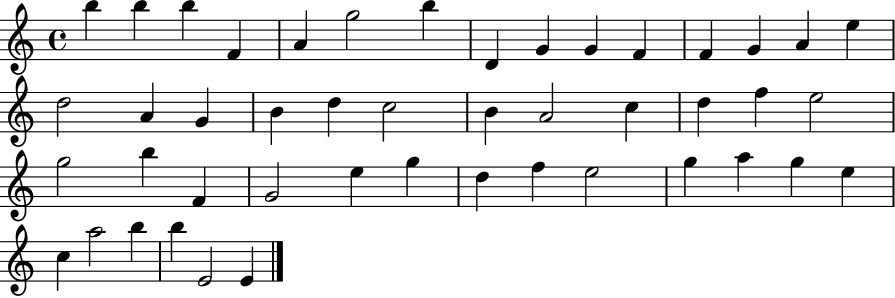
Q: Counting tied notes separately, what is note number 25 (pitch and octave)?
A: D5